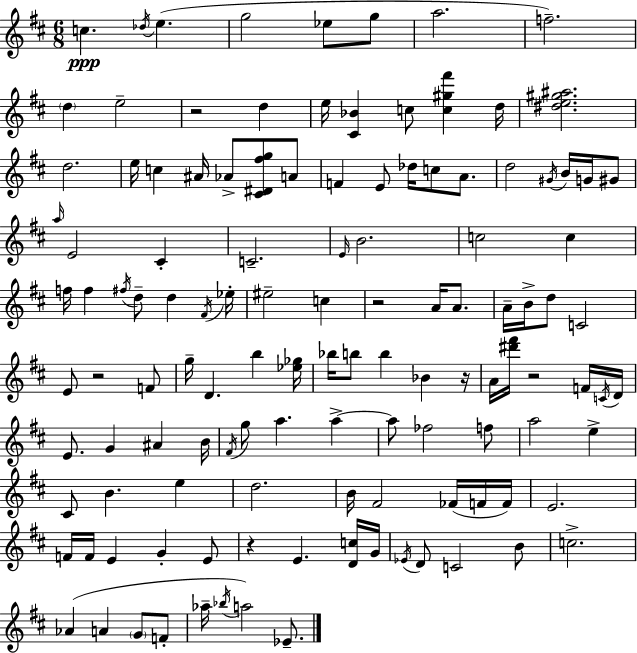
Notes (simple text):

C5/q. {Db5/s} E5/q. G5/h Eb5/e G5/e A5/h. F5/h. D5/q E5/h R/h D5/q E5/s [C#4,Bb4]/q C5/e [C5,G#5,F#6]/q D5/s [D#5,E5,G#5,A#5]/h. D5/h. E5/s C5/q A#4/s Ab4/e [C#4,D#4,F#5,G5]/e A4/e F4/q E4/e Db5/s C5/e A4/e. D5/h {G#4/s} B4/s G4/s G#4/e {A5/s} E4/h C#4/q C4/h. {E4/s} B4/h. C5/h C5/q F5/s F5/q {F#5/s} D5/e D5/q {F#4/s} Eb5/s E#5/h C5/q R/h A4/s A4/e. A4/s B4/s D5/e C4/h E4/e R/h F4/e G5/s D4/q. B5/q [Eb5,Gb5]/s Bb5/s B5/e B5/q Bb4/q R/s A4/s [D#6,F#6]/s R/h F4/s {C4/s} D4/s E4/e. G4/q A#4/q B4/s {F#4/s} G5/e A5/q. A5/q A5/e Fb5/h F5/e A5/h E5/q C#4/e B4/q. E5/q D5/h. B4/s F#4/h Fb4/s F4/s F4/s E4/h. F4/s F4/s E4/q G4/q E4/e R/q E4/q. [D4,C5]/s G4/s {Eb4/s} D4/e C4/h B4/e C5/h. Ab4/q A4/q G4/e F4/e Ab5/s {Bb5/s} A5/h Eb4/e.